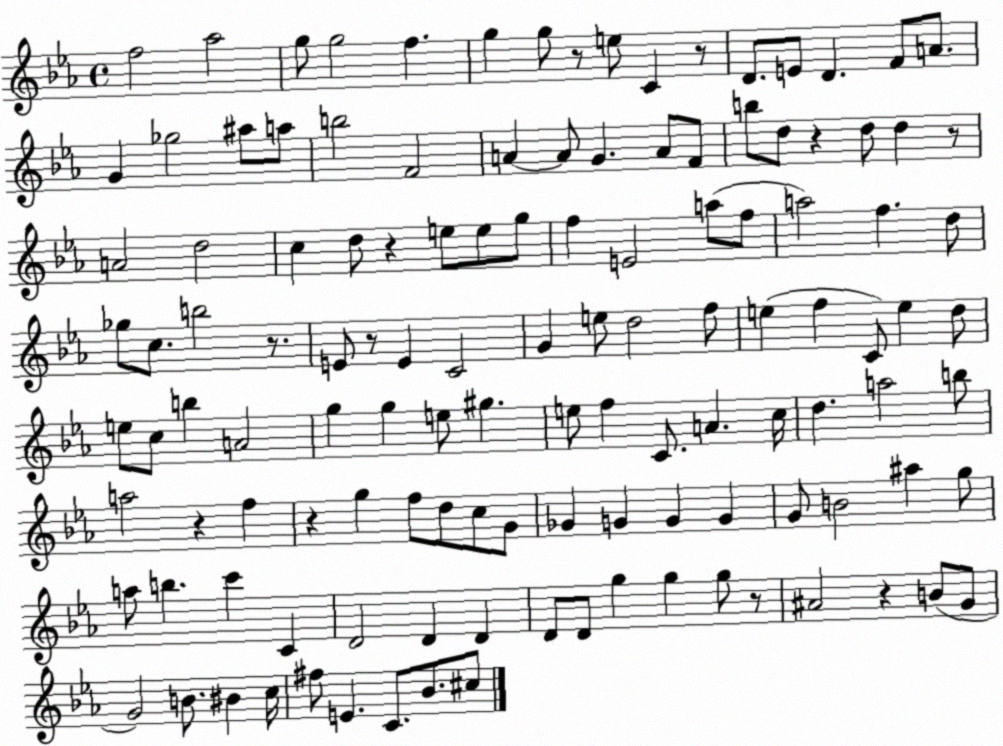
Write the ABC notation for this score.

X:1
T:
M:C
L:1/8
K:Eb
f4 a4 | g g4 f3 | g2 g z =e C2 z | D3/2 =E D3 F =A3/2 |
G2 _g4 ^a =a | =b4 F4 | =A2- =A G3 =A F | =b d z2 d d2 z |
=A4 d4 | c2 d z2 =e =e g | f2 =E4 (=a f | =a4) f3 d |
_g c3/2 =b4 z3/2 | =E z =E2 C4 | G2 =e d4 f | (=e2 f2 C) =e2 d |
=e c =b2 =A4 | g2 g2 =e ^g3 | =e f2 C3/2 =A3 c/2 | d3 =a4 =b |
=a4 z2 f2 | z2 g2 f d c G | _G2 =G2 =G2 =G2 | G =B4 ^a2 g |
=a =b3 c'2 C2 | D4 D2 D2 | D D g2 g2 g z | ^A4 z2 (=B G |
G4) =B3/2 ^B2 c/2 | ^f =E3 C3/2 B3/2 ^c |]